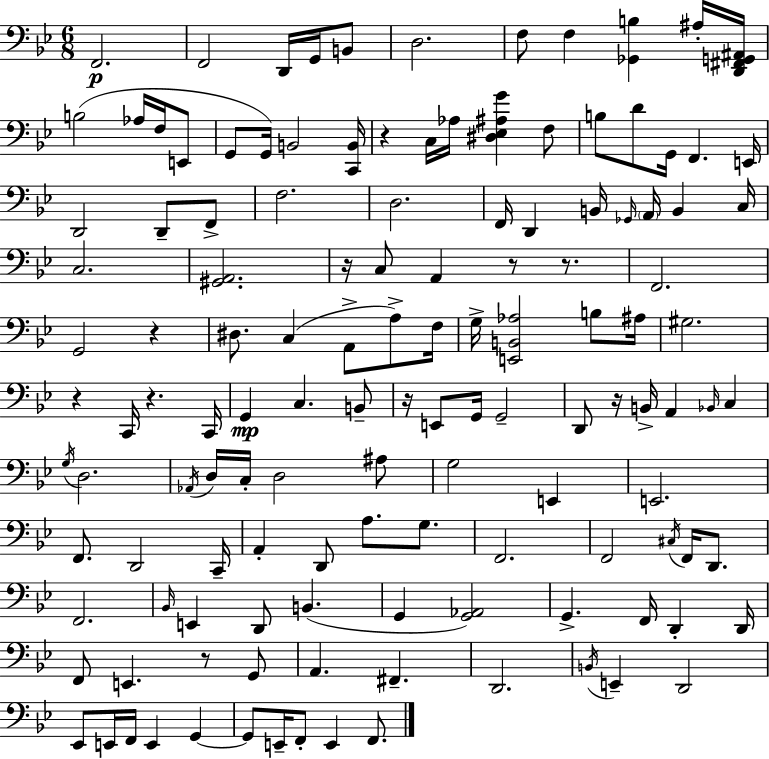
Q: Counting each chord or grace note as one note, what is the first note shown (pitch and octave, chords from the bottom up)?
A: F2